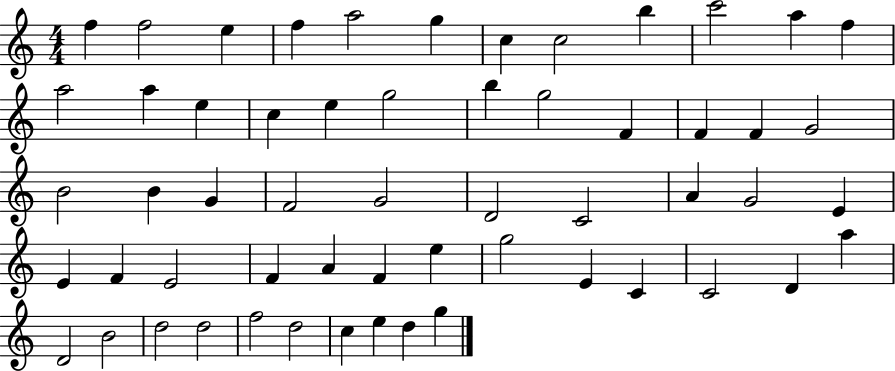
{
  \clef treble
  \numericTimeSignature
  \time 4/4
  \key c \major
  f''4 f''2 e''4 | f''4 a''2 g''4 | c''4 c''2 b''4 | c'''2 a''4 f''4 | \break a''2 a''4 e''4 | c''4 e''4 g''2 | b''4 g''2 f'4 | f'4 f'4 g'2 | \break b'2 b'4 g'4 | f'2 g'2 | d'2 c'2 | a'4 g'2 e'4 | \break e'4 f'4 e'2 | f'4 a'4 f'4 e''4 | g''2 e'4 c'4 | c'2 d'4 a''4 | \break d'2 b'2 | d''2 d''2 | f''2 d''2 | c''4 e''4 d''4 g''4 | \break \bar "|."
}